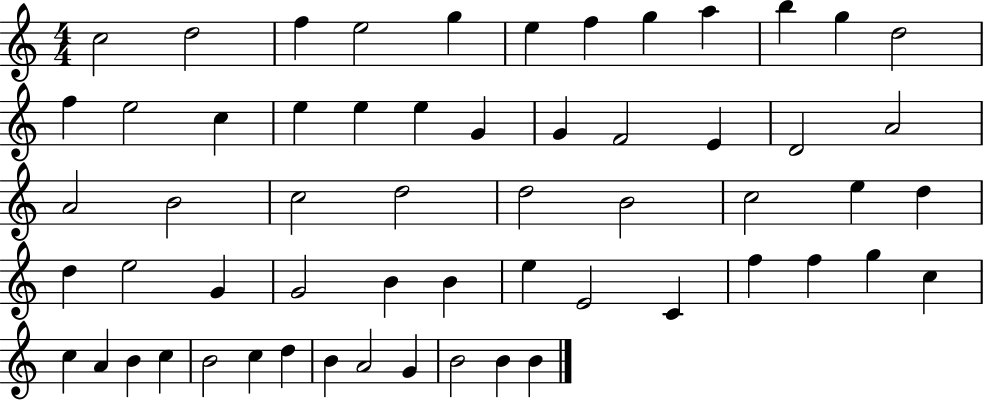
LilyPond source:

{
  \clef treble
  \numericTimeSignature
  \time 4/4
  \key c \major
  c''2 d''2 | f''4 e''2 g''4 | e''4 f''4 g''4 a''4 | b''4 g''4 d''2 | \break f''4 e''2 c''4 | e''4 e''4 e''4 g'4 | g'4 f'2 e'4 | d'2 a'2 | \break a'2 b'2 | c''2 d''2 | d''2 b'2 | c''2 e''4 d''4 | \break d''4 e''2 g'4 | g'2 b'4 b'4 | e''4 e'2 c'4 | f''4 f''4 g''4 c''4 | \break c''4 a'4 b'4 c''4 | b'2 c''4 d''4 | b'4 a'2 g'4 | b'2 b'4 b'4 | \break \bar "|."
}